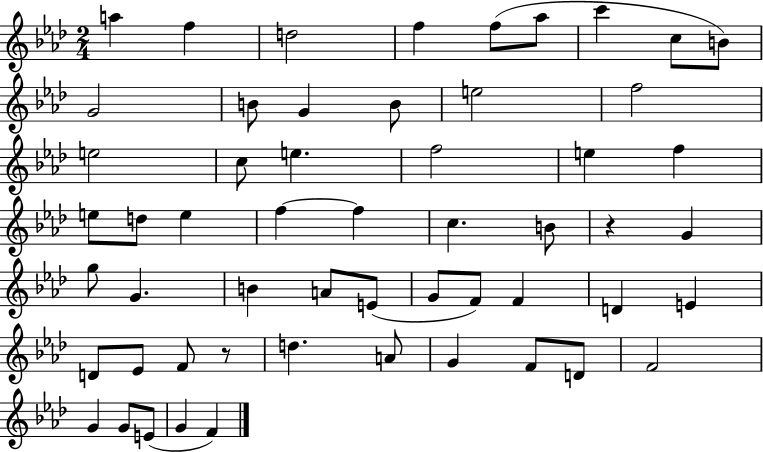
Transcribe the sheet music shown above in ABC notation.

X:1
T:
M:2/4
L:1/8
K:Ab
=a2 f2 | =d4 | f2 (f a | c'2 c =B) |
G4 | =B G2 =B | =e4 | f4 |
=e4 | c =e3 | f4 | =e2 f2 |
=e =d =e2 | f2- f2 | c3 =B | z2 G2 |
g G3 | =B2 =A (=E | G F) F2 | =D2 =E2 |
=D E F z | =d3 =A | G2 F =D | F4 |
G2 G (=E | G2 F2) |]